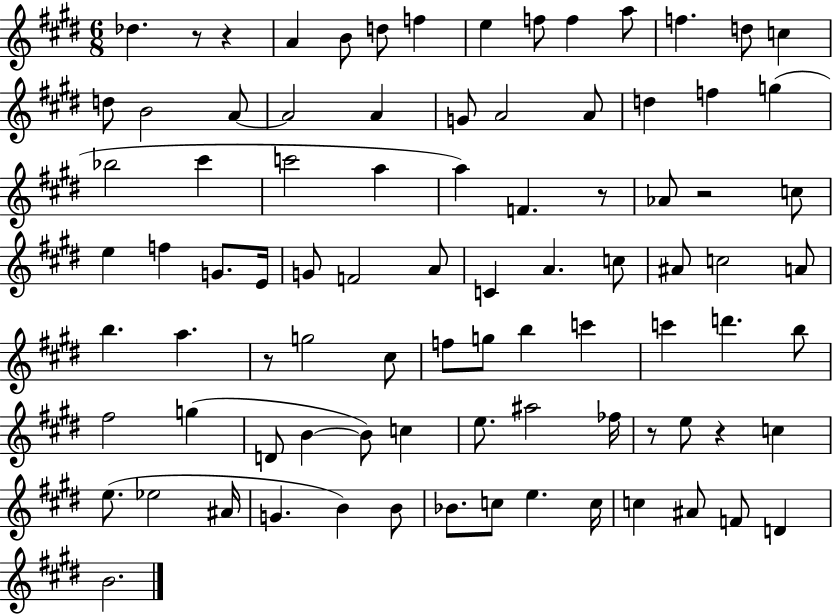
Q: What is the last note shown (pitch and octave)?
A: B4